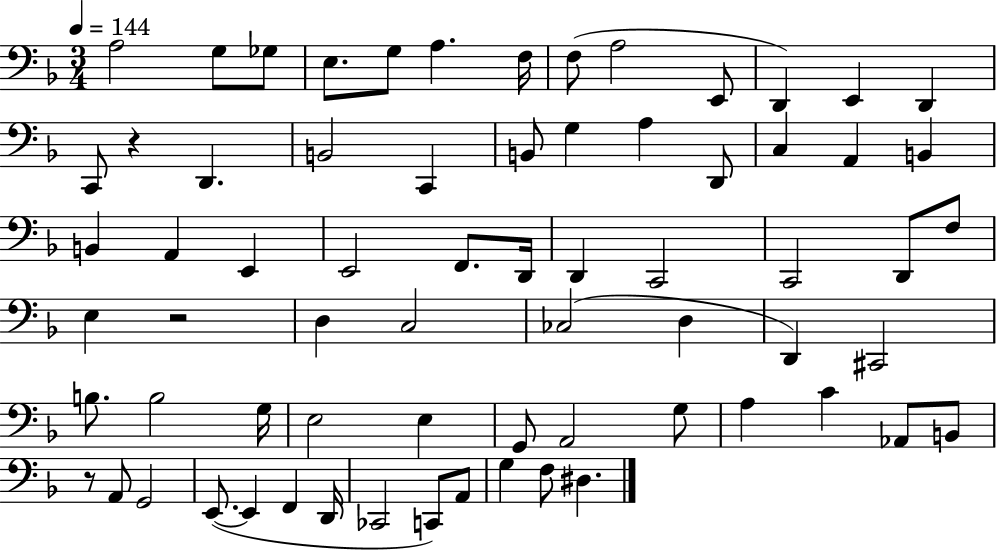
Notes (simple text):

A3/h G3/e Gb3/e E3/e. G3/e A3/q. F3/s F3/e A3/h E2/e D2/q E2/q D2/q C2/e R/q D2/q. B2/h C2/q B2/e G3/q A3/q D2/e C3/q A2/q B2/q B2/q A2/q E2/q E2/h F2/e. D2/s D2/q C2/h C2/h D2/e F3/e E3/q R/h D3/q C3/h Cb3/h D3/q D2/q C#2/h B3/e. B3/h G3/s E3/h E3/q G2/e A2/h G3/e A3/q C4/q Ab2/e B2/e R/e A2/e G2/h E2/e. E2/q F2/q D2/s Cb2/h C2/e A2/e G3/q F3/e D#3/q.